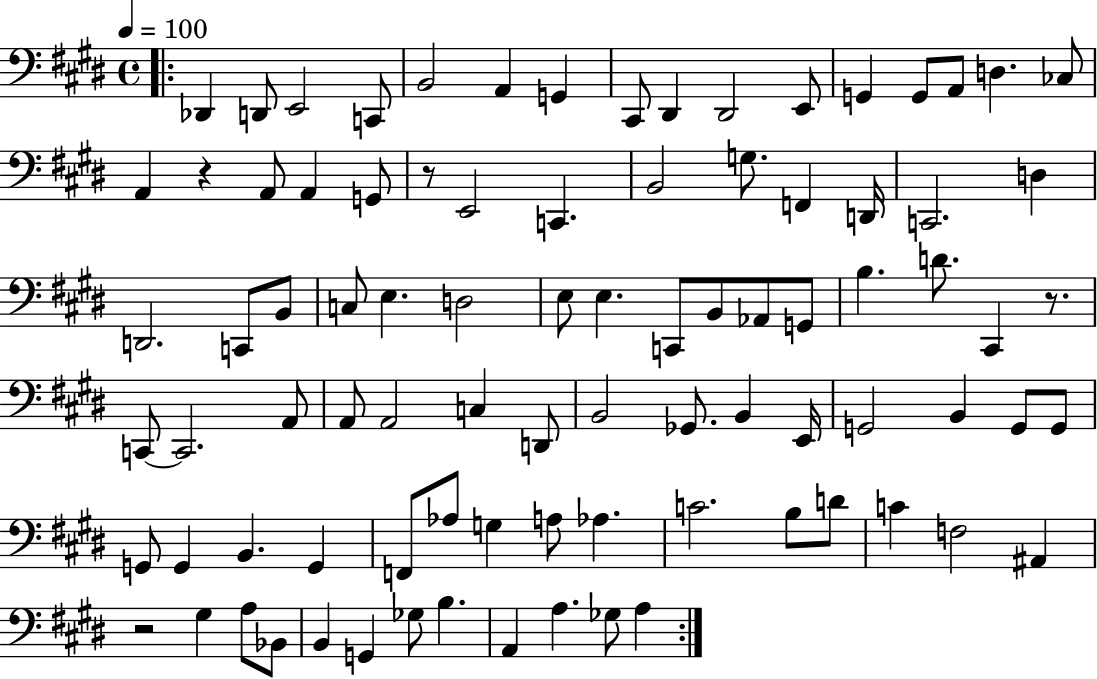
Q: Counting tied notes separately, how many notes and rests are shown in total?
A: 88